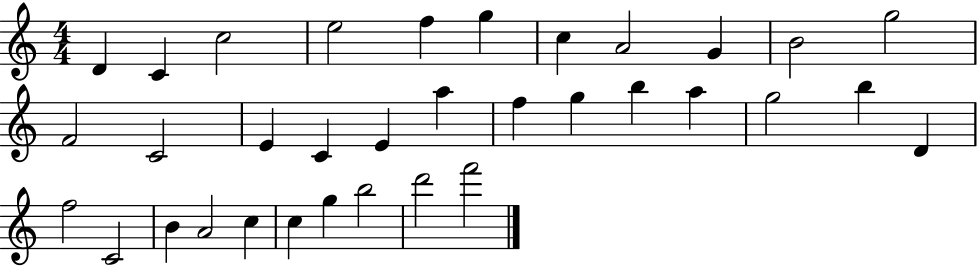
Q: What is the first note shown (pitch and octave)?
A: D4